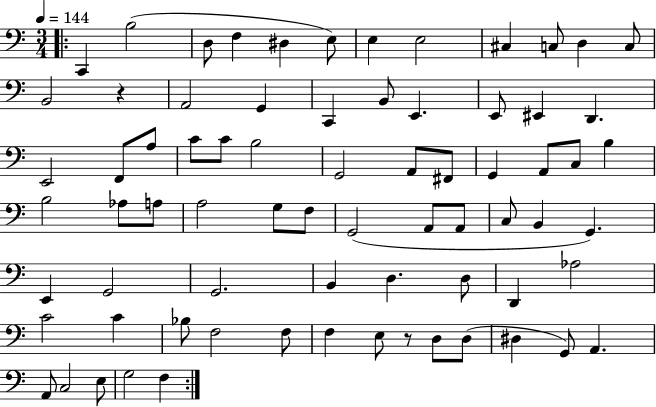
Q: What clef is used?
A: bass